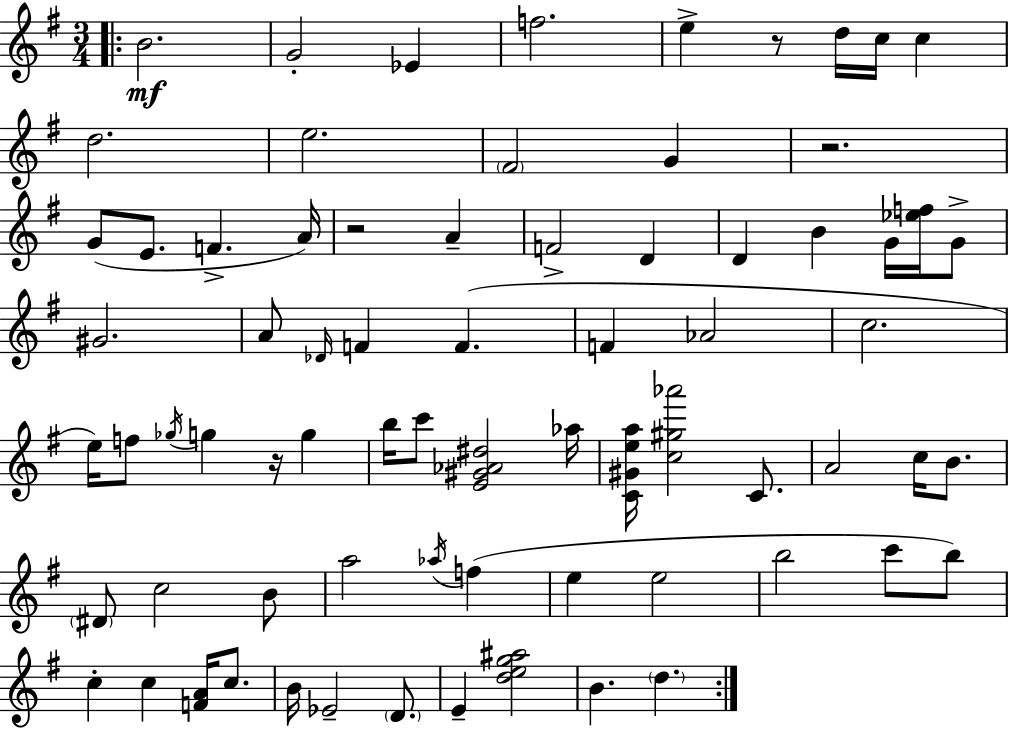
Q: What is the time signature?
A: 3/4